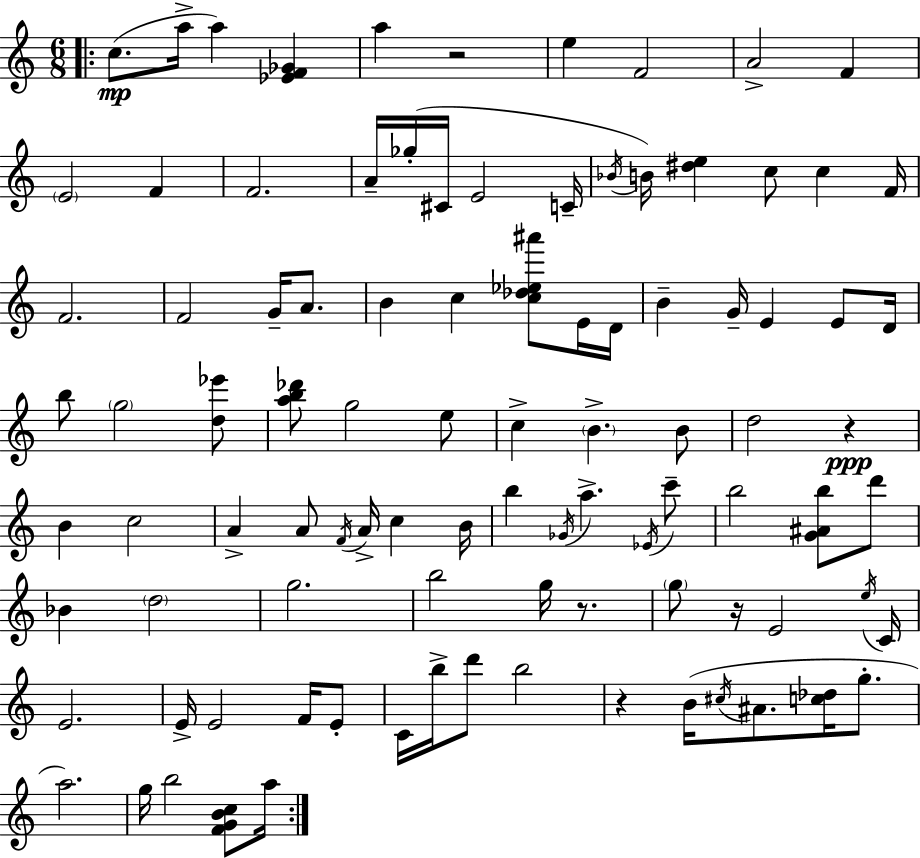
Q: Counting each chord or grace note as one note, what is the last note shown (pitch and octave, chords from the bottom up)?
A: A5